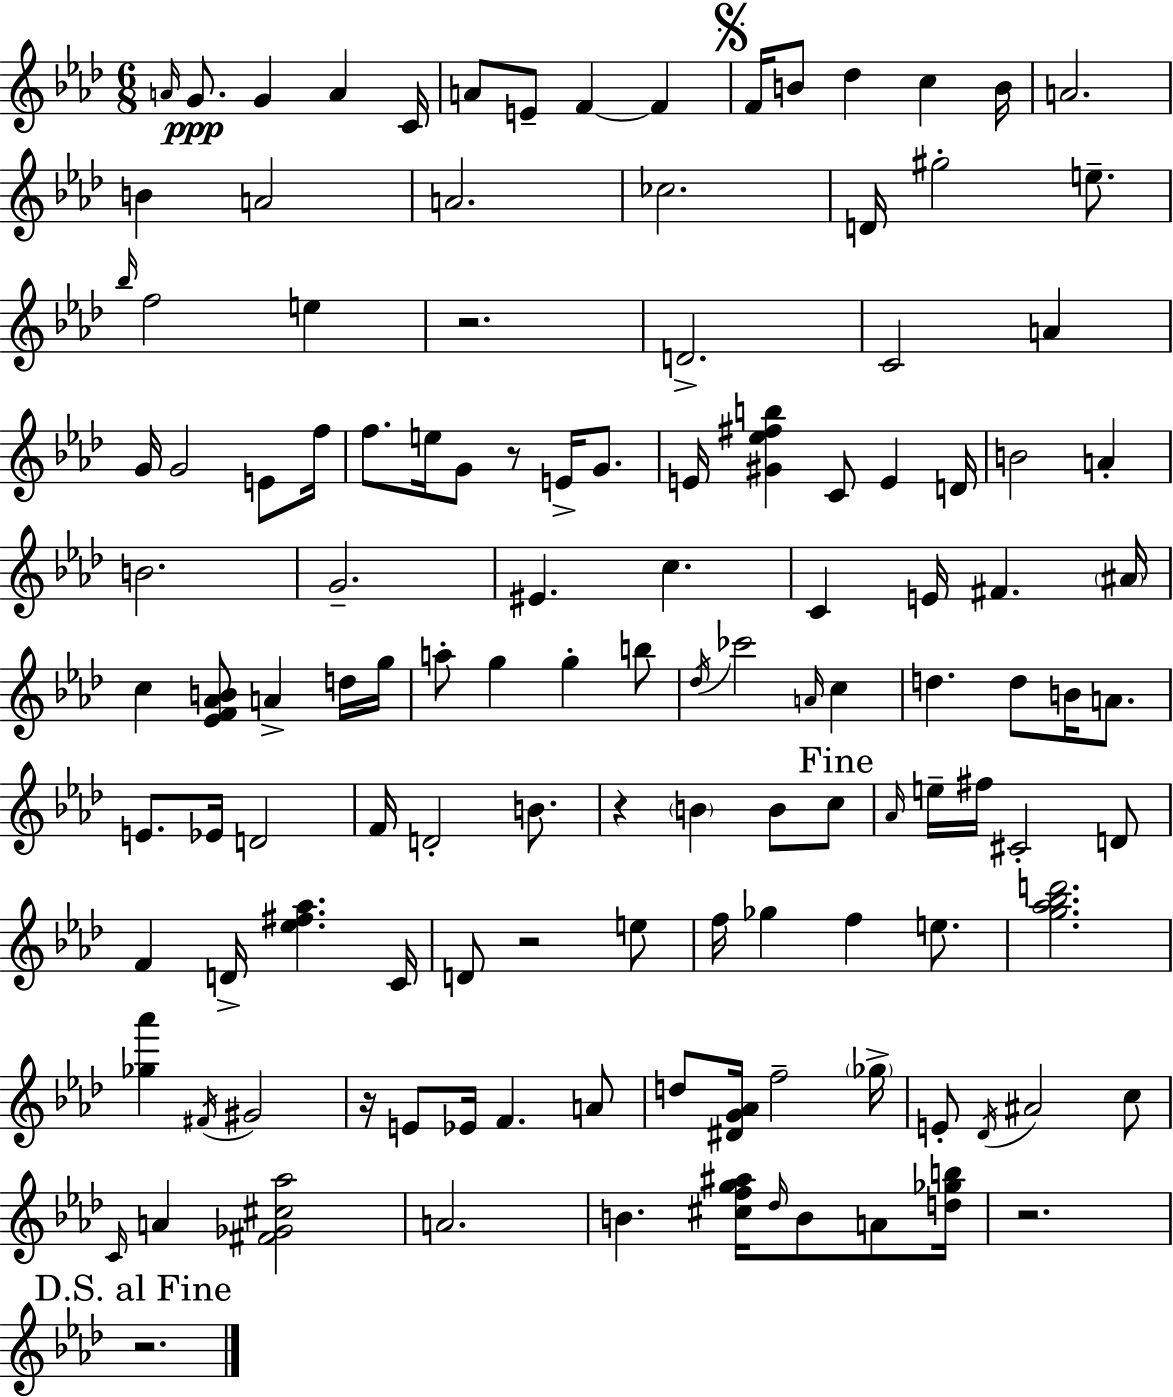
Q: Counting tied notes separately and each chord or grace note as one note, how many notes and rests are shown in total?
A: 126